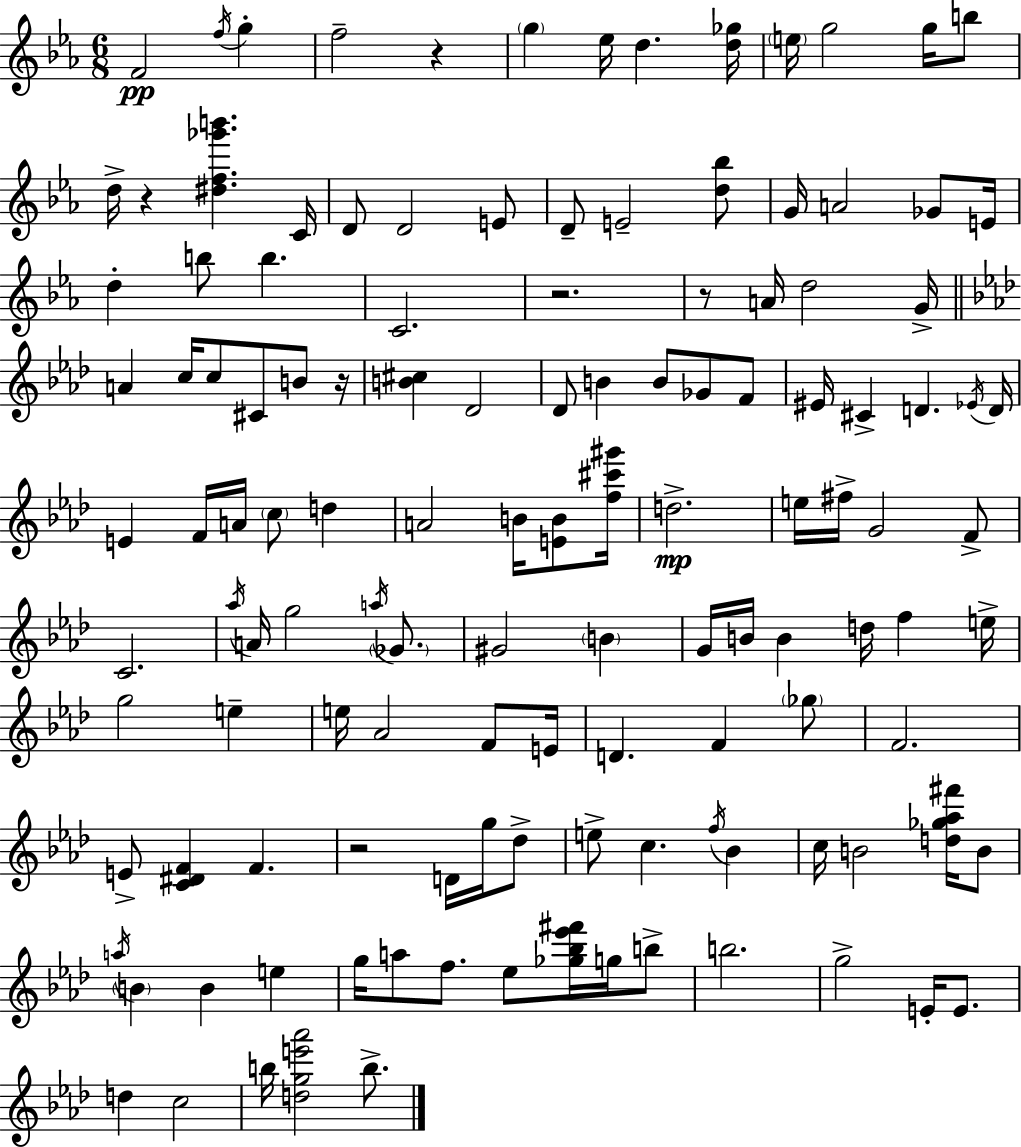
{
  \clef treble
  \numericTimeSignature
  \time 6/8
  \key ees \major
  f'2\pp \acciaccatura { f''16 } g''4-. | f''2-- r4 | \parenthesize g''4 ees''16 d''4. <d'' ges''>16 | \parenthesize e''16 g''2 g''16 b''8 | \break d''16-> r4 <dis'' f'' ges''' b'''>4. c'16 | d'8 d'2 e'8 | d'8-- e'2-- <d'' bes''>8 | g'16 a'2 ges'8 e'16 | \break d''4-. b''8 b''4. | c'2. | r2. | r8 a'16 d''2 g'16-> | \break \bar "||" \break \key aes \major a'4 c''16 c''8 cis'8 b'8 r16 | <b' cis''>4 des'2 | des'8 b'4 b'8 ges'8 f'8 | eis'16 cis'4-> d'4. \acciaccatura { ees'16 } d'16 | \break e'4 f'16 a'16 \parenthesize c''8 d''4 | a'2 b'16 <e' b'>8 <f'' cis''' gis'''>16 | d''2.->\mp | e''16 fis''16-> g'2 f'8-> | \break c'2. | \acciaccatura { aes''16 } a'16 g''2 \acciaccatura { a''16 } \parenthesize ges'8. | gis'2 \parenthesize b'4 | g'16 b'16 b'4 d''16 f''4 e''16-> | \break g''2 e''4-- | e''16 aes'2 f'8 e'16 | d'4. f'4 \parenthesize ges''8 | f'2. | \break e'8-> <c' dis' f'>4 f'4. | r2 d'16 g''16 des''8-> | e''8-> c''4. \acciaccatura { f''16 } bes'4 | c''16 b'2 <d'' ges'' aes'' fis'''>16 b'8 | \break \acciaccatura { a''16 } \parenthesize b'4 b'4 e''4 | g''16 a''8 f''8. ees''8 <ges'' bes'' ees''' fis'''>16 g''16 b''8-> | b''2. | g''2-> e'16-. e'8. | \break d''4 c''2 | b''16 <d'' g'' e''' aes'''>2 b''8.-> | \bar "|."
}